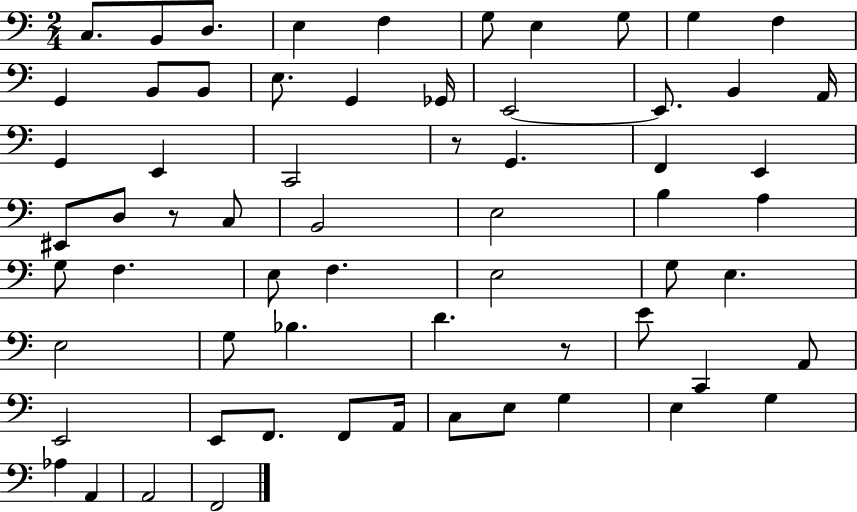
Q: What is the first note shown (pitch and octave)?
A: C3